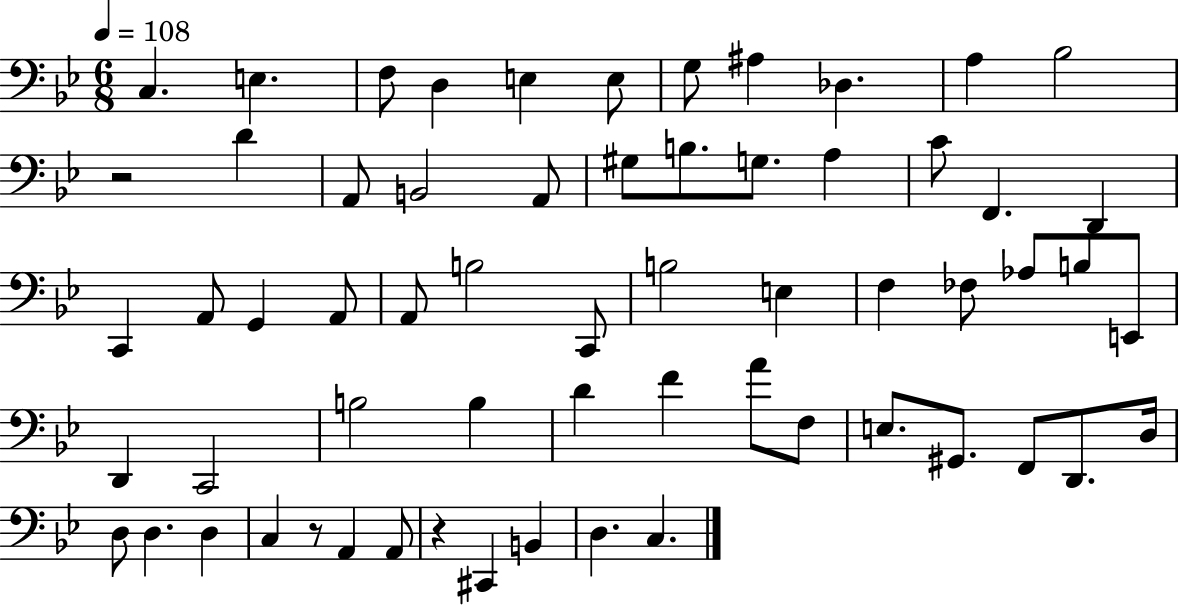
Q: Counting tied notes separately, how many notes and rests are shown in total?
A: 62